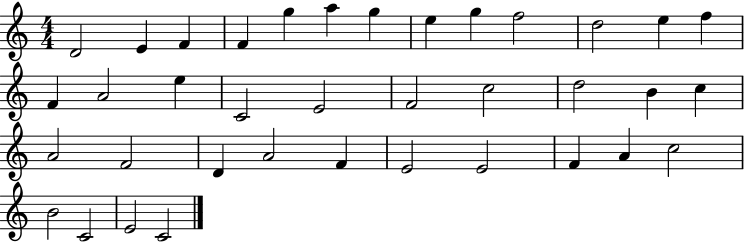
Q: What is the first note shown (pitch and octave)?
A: D4